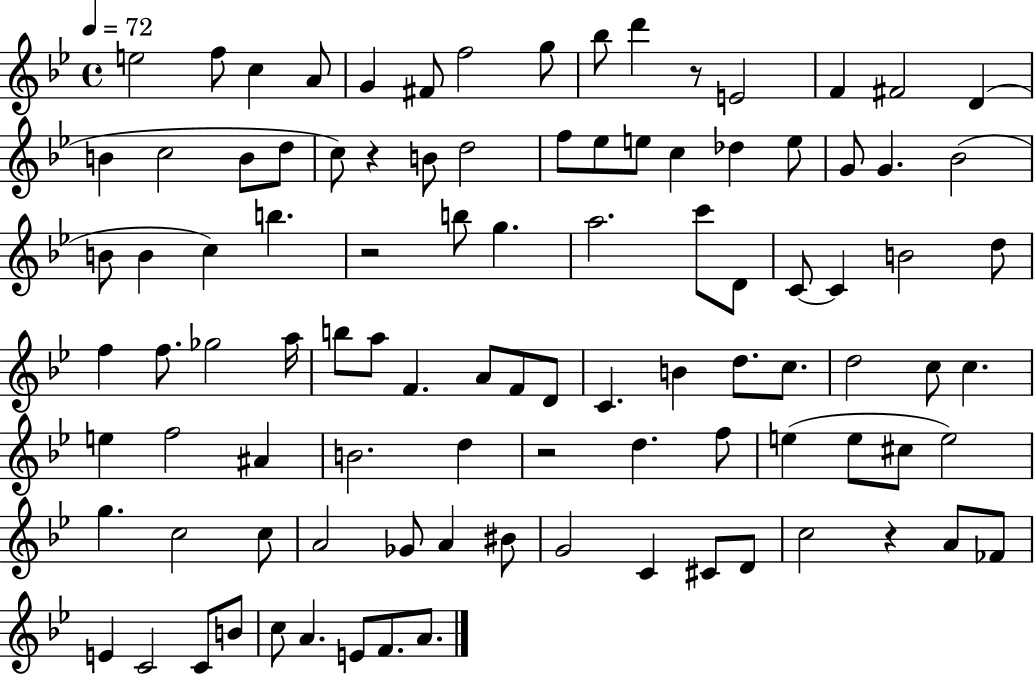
E5/h F5/e C5/q A4/e G4/q F#4/e F5/h G5/e Bb5/e D6/q R/e E4/h F4/q F#4/h D4/q B4/q C5/h B4/e D5/e C5/e R/q B4/e D5/h F5/e Eb5/e E5/e C5/q Db5/q E5/e G4/e G4/q. Bb4/h B4/e B4/q C5/q B5/q. R/h B5/e G5/q. A5/h. C6/e D4/e C4/e C4/q B4/h D5/e F5/q F5/e. Gb5/h A5/s B5/e A5/e F4/q. A4/e F4/e D4/e C4/q. B4/q D5/e. C5/e. D5/h C5/e C5/q. E5/q F5/h A#4/q B4/h. D5/q R/h D5/q. F5/e E5/q E5/e C#5/e E5/h G5/q. C5/h C5/e A4/h Gb4/e A4/q B#4/e G4/h C4/q C#4/e D4/e C5/h R/q A4/e Fb4/e E4/q C4/h C4/e B4/e C5/e A4/q. E4/e F4/e. A4/e.